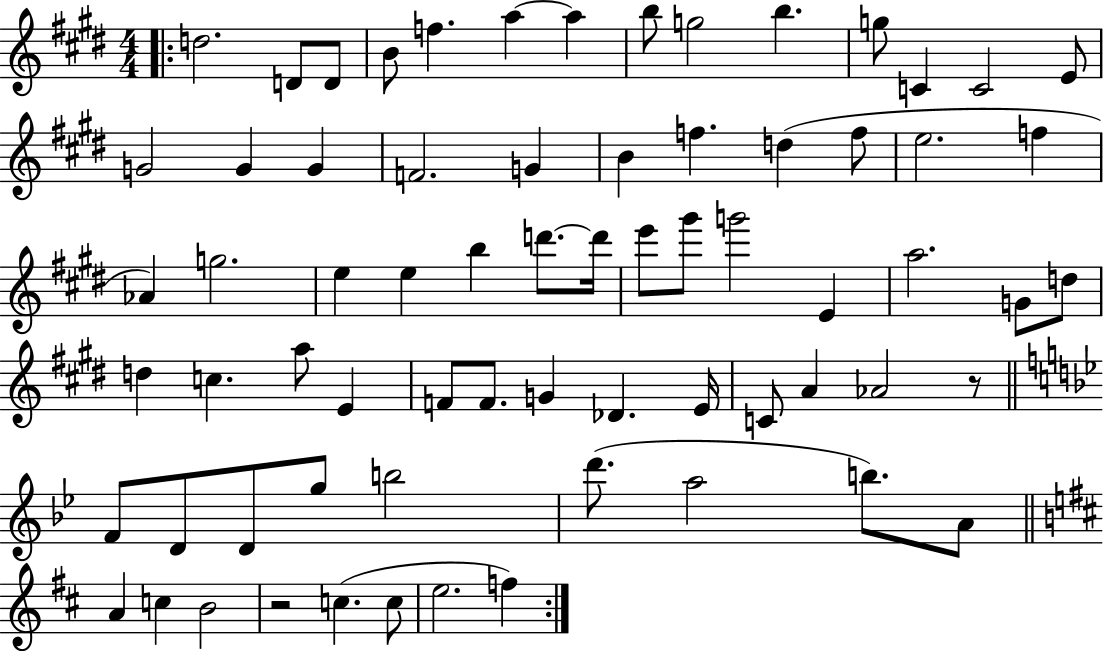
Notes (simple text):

D5/h. D4/e D4/e B4/e F5/q. A5/q A5/q B5/e G5/h B5/q. G5/e C4/q C4/h E4/e G4/h G4/q G4/q F4/h. G4/q B4/q F5/q. D5/q F5/e E5/h. F5/q Ab4/q G5/h. E5/q E5/q B5/q D6/e. D6/s E6/e G#6/e G6/h E4/q A5/h. G4/e D5/e D5/q C5/q. A5/e E4/q F4/e F4/e. G4/q Db4/q. E4/s C4/e A4/q Ab4/h R/e F4/e D4/e D4/e G5/e B5/h D6/e. A5/h B5/e. A4/e A4/q C5/q B4/h R/h C5/q. C5/e E5/h. F5/q